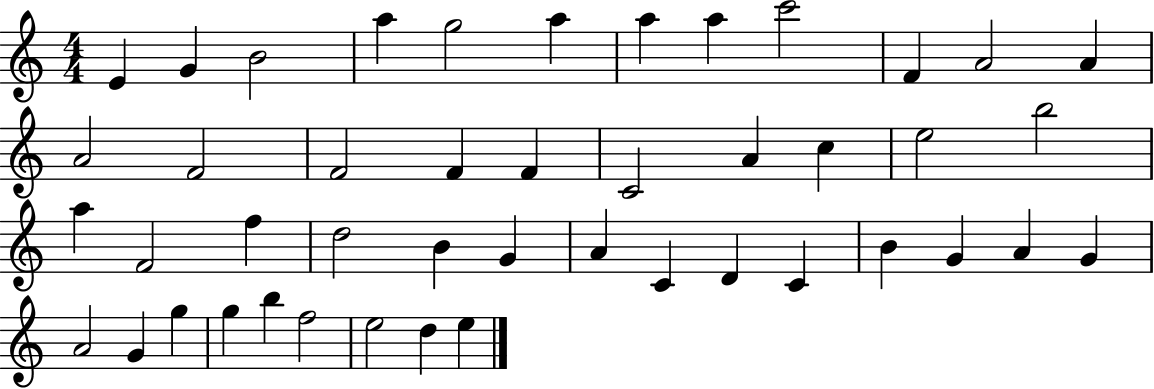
E4/q G4/q B4/h A5/q G5/h A5/q A5/q A5/q C6/h F4/q A4/h A4/q A4/h F4/h F4/h F4/q F4/q C4/h A4/q C5/q E5/h B5/h A5/q F4/h F5/q D5/h B4/q G4/q A4/q C4/q D4/q C4/q B4/q G4/q A4/q G4/q A4/h G4/q G5/q G5/q B5/q F5/h E5/h D5/q E5/q